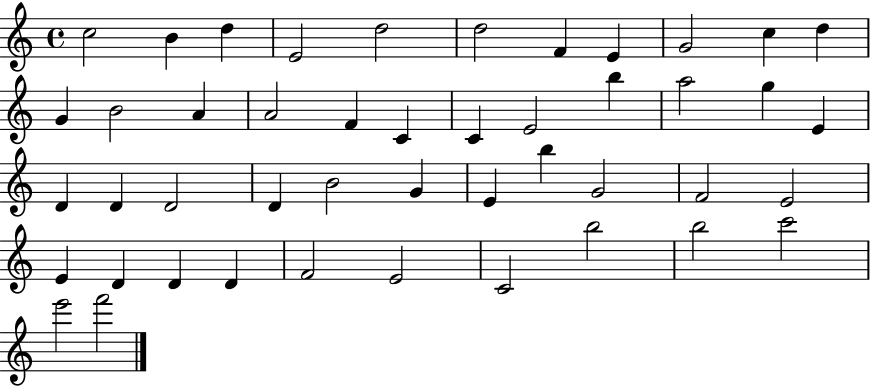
C5/h B4/q D5/q E4/h D5/h D5/h F4/q E4/q G4/h C5/q D5/q G4/q B4/h A4/q A4/h F4/q C4/q C4/q E4/h B5/q A5/h G5/q E4/q D4/q D4/q D4/h D4/q B4/h G4/q E4/q B5/q G4/h F4/h E4/h E4/q D4/q D4/q D4/q F4/h E4/h C4/h B5/h B5/h C6/h E6/h F6/h